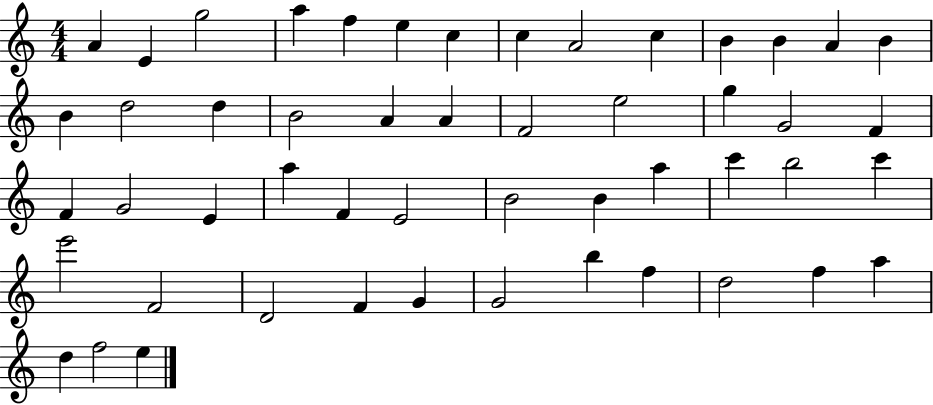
X:1
T:
M:4/4
L:1/8
K:C
A2 E2 g4 | a2 f2 e2 c2 | c2 A4 c2 | B2 B2 A2 B2 |
B2 d4 d2 | B4 A2 A2 | F4 e4 | g2 G4 F2 |
F2 G4 E2 | a2 F2 E4 | B4 B2 a2 | c'2 b4 c'2 |
e'4 F4 | D4 F2 G2 | G4 b2 f2 | d4 f2 a2 |
d2 f4 e2 |]